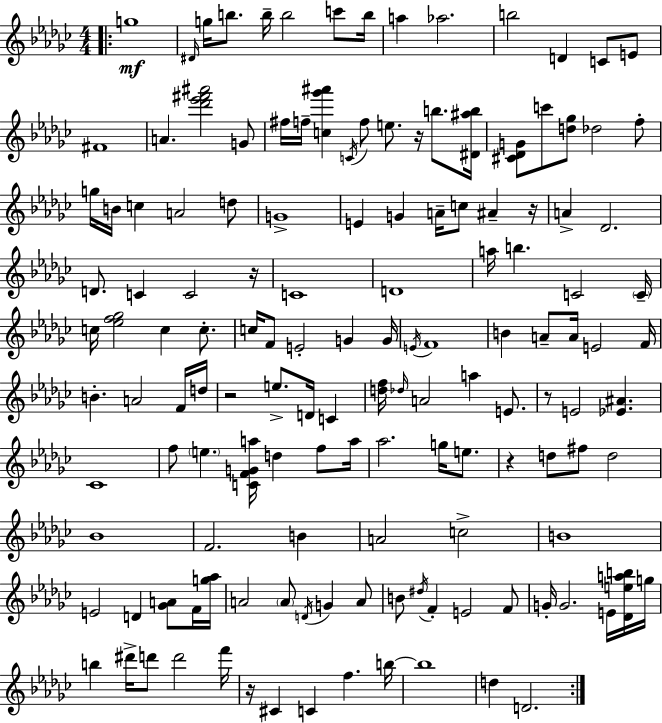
{
  \clef treble
  \numericTimeSignature
  \time 4/4
  \key ees \minor
  \repeat volta 2 { \bar ".|:" g''1\mf | \grace { dis'16 } g''16 b''8. b''16-- b''2 c'''8 b''16 | a''4 aes''2. | b''2 d'4 c'8 e'8 | \break fis'1 | a'4. <des''' ees''' fis''' ais'''>2 g'8 | fis''16 f''16-- <c'' ges''' ais'''>4 \acciaccatura { c'16 } f''8 e''8. r16 b''8. <dis' ais'' b''>16 | <cis' des' g'>8 c'''8 <d'' ges''>8 des''2 f''8-. | \break g''16 b'16 c''4 a'2 d''8 | g'1-> | e'4 g'4 a'16-- c''8 ais'4-- r16 | a'4-> des'2. | \break d'8. c'4 c'2 r16 | c'1 | d'1 | a''16 b''4. c'2 \parenthesize c'16-- | \break c''16 <ees'' f'' ges''>2 c''4 c''8.-. | c''16 f'8 e'2-. g'4 g'16 | \acciaccatura { e'16 } f'1 | b'4 a'8-- a'16 e'2 f'16 | \break b'4.-. a'2 f'16 d''16 | r2 e''8.-> d'16 c'4 | <d'' f''>16 \grace { des''16 } a'2 a''4 e'8. | r8 e'2 <ees' ais'>4. | \break ces'1 | f''8 \parenthesize e''4. <c' f' g' a''>16 d''4 f''8 a''16 | aes''2. g''16 e''8. | r4 d''8 fis''8 d''2 | \break bes'1 | f'2. b'4 | a'2 c''2-> | b'1 | \break e'2 d'4 <ges' a'>8 f'16 <g'' aes''>16 | a'2 \parenthesize a'8 \acciaccatura { d'16 } g'4 a'8 | b'8 \acciaccatura { dis''16 } f'4-. e'2 f'8 | g'16-. g'2. e'16 <des' e'' a'' b''>16 g''16 | \break b''4 dis'''16-> d'''8 d'''2 f'''16 | r16 cis'4 c'4 f''4. b''16~ | b''1 | d''4 d'2. | \break }
}